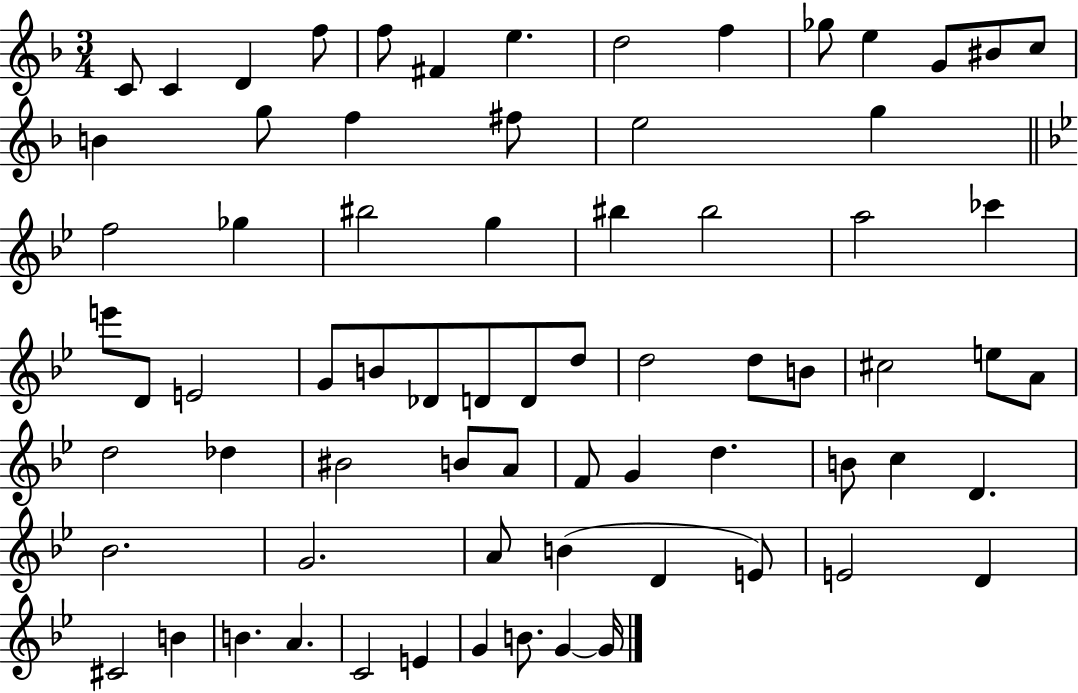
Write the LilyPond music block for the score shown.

{
  \clef treble
  \numericTimeSignature
  \time 3/4
  \key f \major
  c'8 c'4 d'4 f''8 | f''8 fis'4 e''4. | d''2 f''4 | ges''8 e''4 g'8 bis'8 c''8 | \break b'4 g''8 f''4 fis''8 | e''2 g''4 | \bar "||" \break \key g \minor f''2 ges''4 | bis''2 g''4 | bis''4 bis''2 | a''2 ces'''4 | \break e'''8 d'8 e'2 | g'8 b'8 des'8 d'8 d'8 d''8 | d''2 d''8 b'8 | cis''2 e''8 a'8 | \break d''2 des''4 | bis'2 b'8 a'8 | f'8 g'4 d''4. | b'8 c''4 d'4. | \break bes'2. | g'2. | a'8 b'4( d'4 e'8) | e'2 d'4 | \break cis'2 b'4 | b'4. a'4. | c'2 e'4 | g'4 b'8. g'4~ g'16 | \break \bar "|."
}